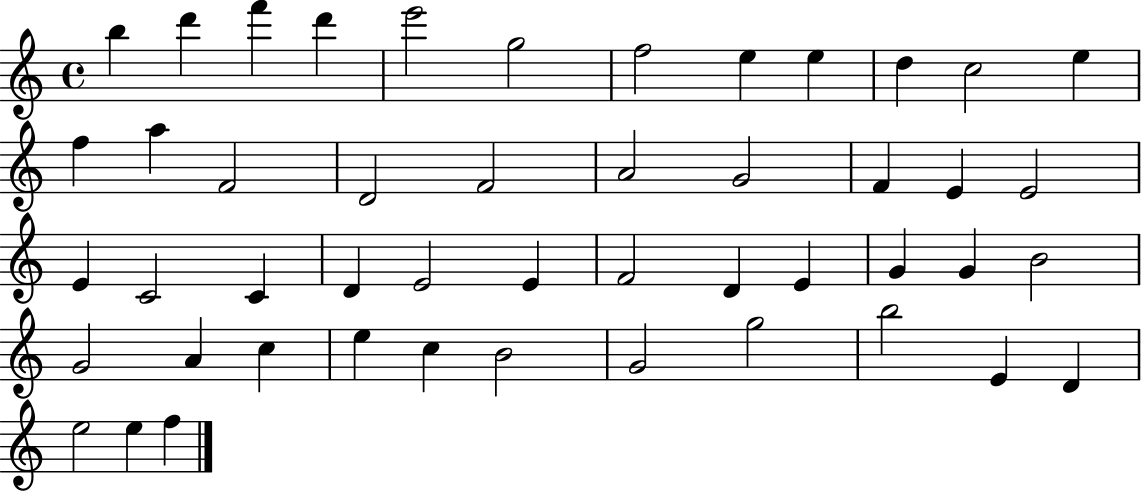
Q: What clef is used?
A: treble